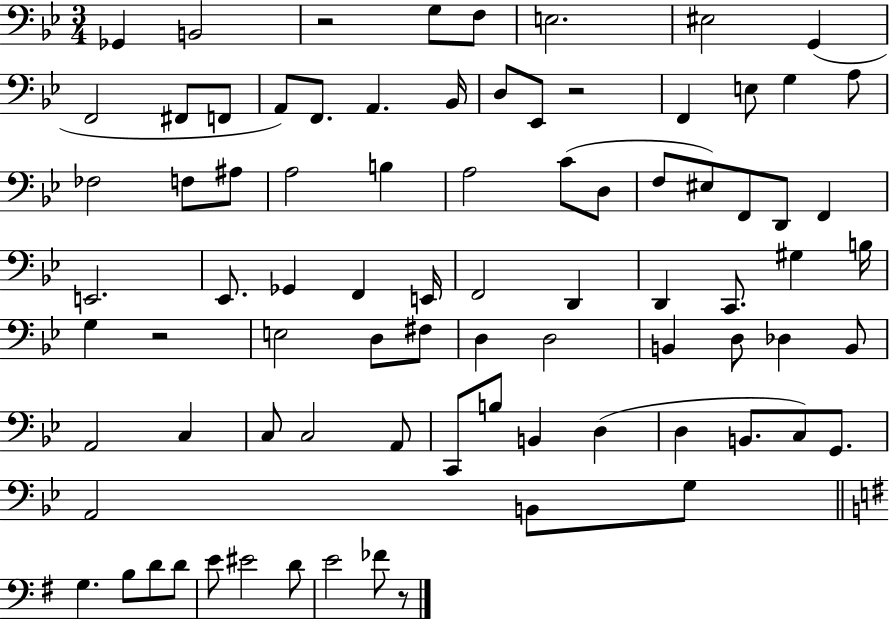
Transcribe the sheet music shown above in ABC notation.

X:1
T:
M:3/4
L:1/8
K:Bb clef=bass
_G,,2 =B,,4 | z4 G, F, | =E,6 | ^E,4 (G,,2 |
F,,4 ^F,, =F,, | A,,) F,,3/2 A,,3 B,,/2 | D, E,, z4 | F,,2 =E, G,2 A, |
_F,4 =F, ^A, | A,4 =B,2 | A,4 (C D, | F, ^E,) F,, D,, F,,2 |
=E,,6 | E,,3/2 _G,,2 F,,2 =E,,/2 | F,,4 D,,2 | D,,2 C,,3/2 ^G,2 =B,/2 |
G,2 z4 | =E,4 D, ^F, | D,2 D,4 | =B,,2 D, _D,2 =B,, |
A,,4 C,2 | C, C,4 A,, | C,, =B, =B,,2 (D,2 | D,2 =B,,3/2 C,) G,,3/2 |
A,,4 =B,, G, ||
K:G clef=bass
G,3 B, D D | E ^E4 D | E4 _F z |]